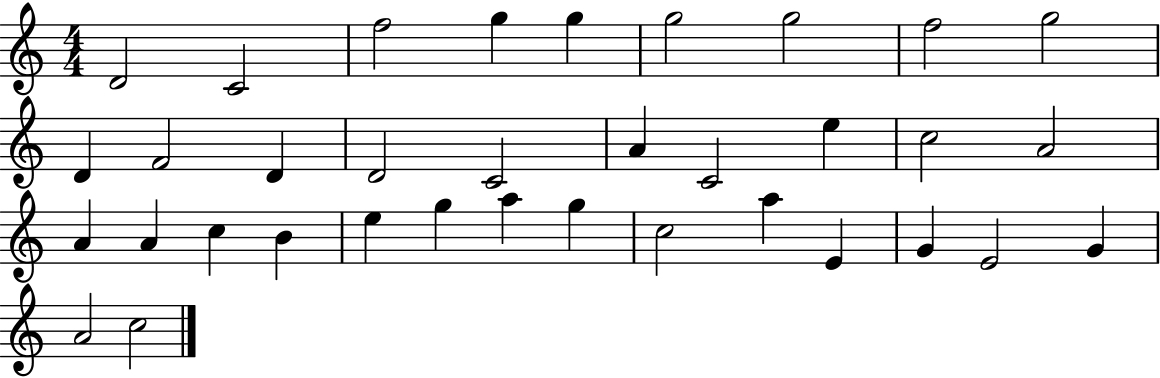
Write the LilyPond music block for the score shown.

{
  \clef treble
  \numericTimeSignature
  \time 4/4
  \key c \major
  d'2 c'2 | f''2 g''4 g''4 | g''2 g''2 | f''2 g''2 | \break d'4 f'2 d'4 | d'2 c'2 | a'4 c'2 e''4 | c''2 a'2 | \break a'4 a'4 c''4 b'4 | e''4 g''4 a''4 g''4 | c''2 a''4 e'4 | g'4 e'2 g'4 | \break a'2 c''2 | \bar "|."
}